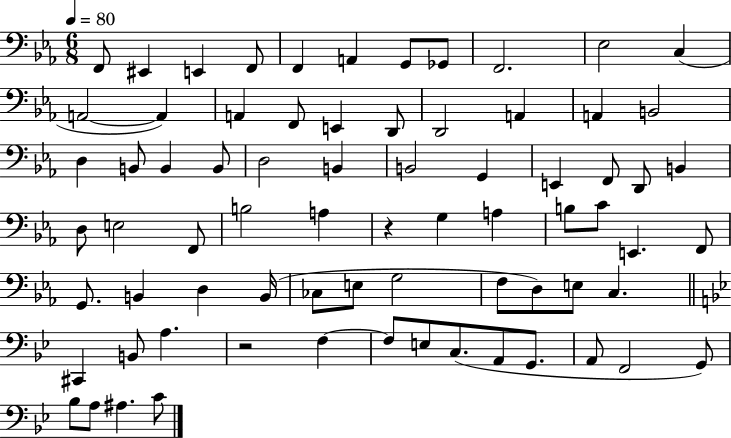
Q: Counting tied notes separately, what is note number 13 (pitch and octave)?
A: A2